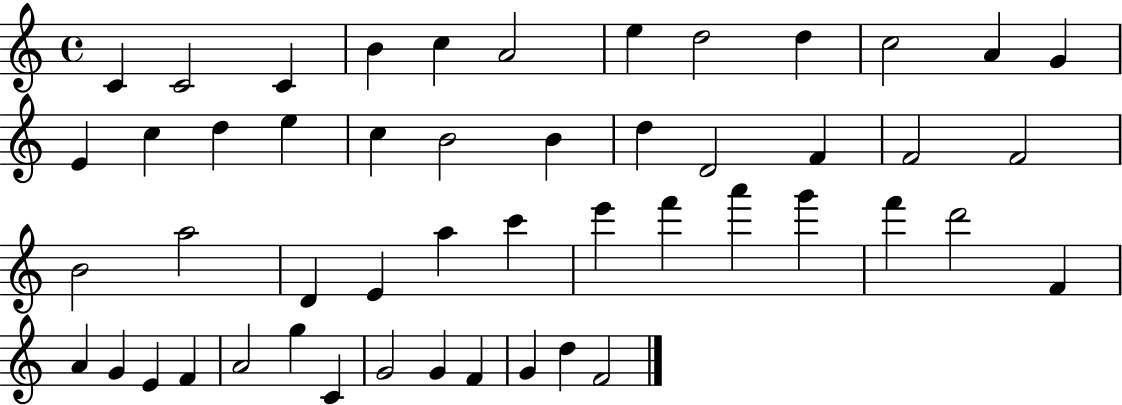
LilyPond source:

{
  \clef treble
  \time 4/4
  \defaultTimeSignature
  \key c \major
  c'4 c'2 c'4 | b'4 c''4 a'2 | e''4 d''2 d''4 | c''2 a'4 g'4 | \break e'4 c''4 d''4 e''4 | c''4 b'2 b'4 | d''4 d'2 f'4 | f'2 f'2 | \break b'2 a''2 | d'4 e'4 a''4 c'''4 | e'''4 f'''4 a'''4 g'''4 | f'''4 d'''2 f'4 | \break a'4 g'4 e'4 f'4 | a'2 g''4 c'4 | g'2 g'4 f'4 | g'4 d''4 f'2 | \break \bar "|."
}